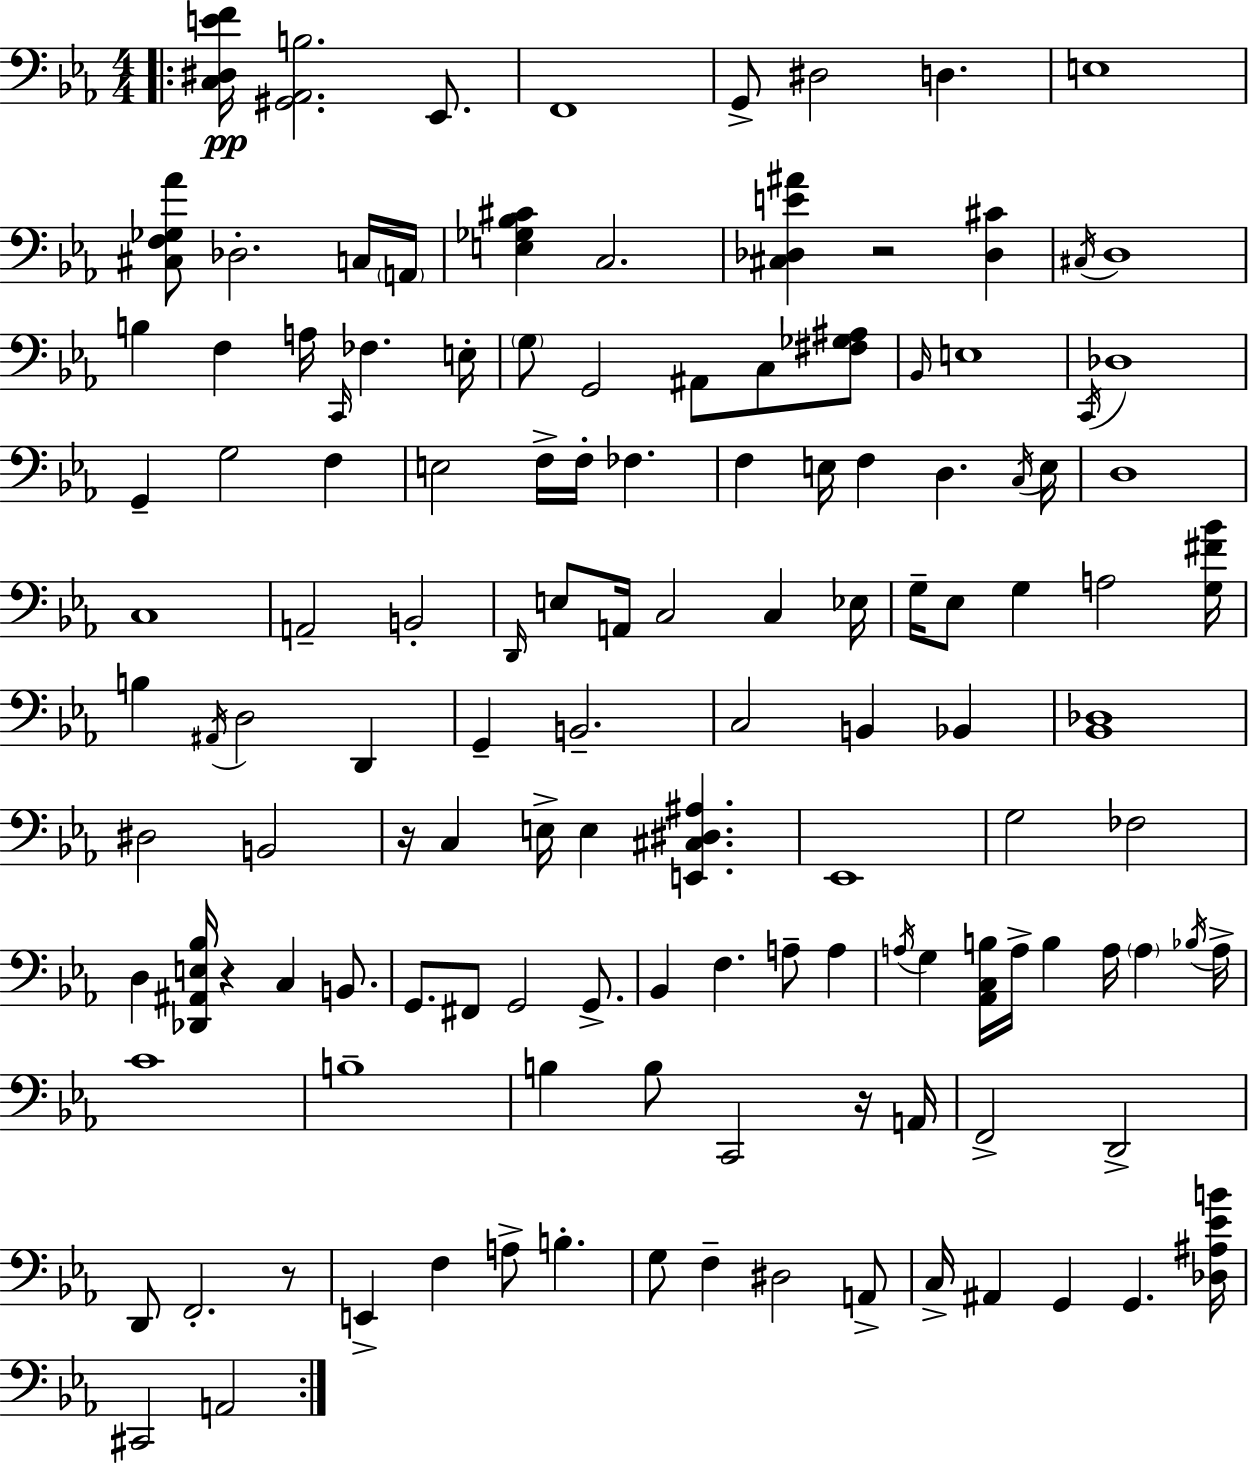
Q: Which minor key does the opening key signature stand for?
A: C minor